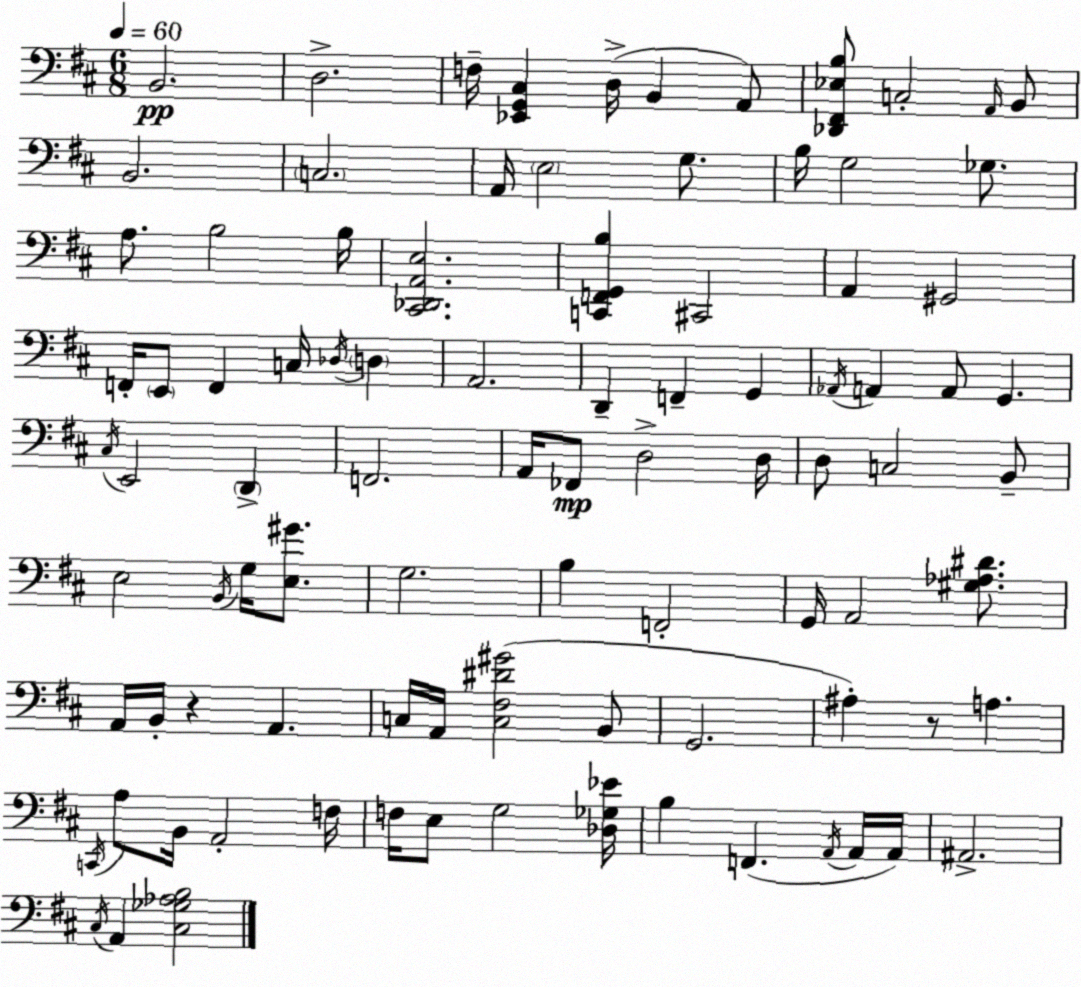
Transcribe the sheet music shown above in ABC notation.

X:1
T:
M:6/8
L:1/8
Q:1/4=60
K:D clef=bass
!pp!B,,6 | !accent!D,6 | !tenuto!=F,/2 [_E,,G,,C,]2 (!accent!D,/2 B,,2 A,,) | [_D,,F,,_E,B,] .=C,4 {A,,/2} B,, |
B,,6 | =C,6 | A,,/2 E,4 G,3/2 | B,/2 G,4 _G,3/2 |
A,3/2 B,4 B,/2 | [C,,_D,,A,,E,]6 | [=C,,=F,,G,,B,]2 ^C,,4 | A,,2 ^G,,4 |
.=F,,/2 E,, =F,,2 =C,/2 {/_D,/2} =D,2 | A,,6 | !tenuto!D,,2 !tenuto!=F,,2 G,,2 | {/_A,,/2} =A,,2 =A,, G,,3 |
{/C,/2} E,,4 !accent!D,,2 | =F,,6 | A,,/2 !mp!_F,, !accent!D,4 D,/2 | D, =C,4 !tenuto!B,, |
E,4 {/B,,/2} G,/2 [E,^G]3/2 | G,6 | B,2 .=F,,4 | G,,/2 A,,4 [^G,_A,^D]3/2 |
A,,/2 .B,,/2 z2 A,,3 | =C,/2 A,,/2 ([=C,F,^D^G]4 B,, | G,,6 | .^A,2) z =A,3 |
{/=C,,/2} A, B,,/2 .A,,4 =F,/2 | =F,/2 E, G,4 [_D,_G,_E]/2 | B,2 (=F,,3 {/A,,/2} A,,/2 A,,/2) | !accent!^A,,6 |
{/C,/2} A,,2 [C,_G,_A,B,]4 |]